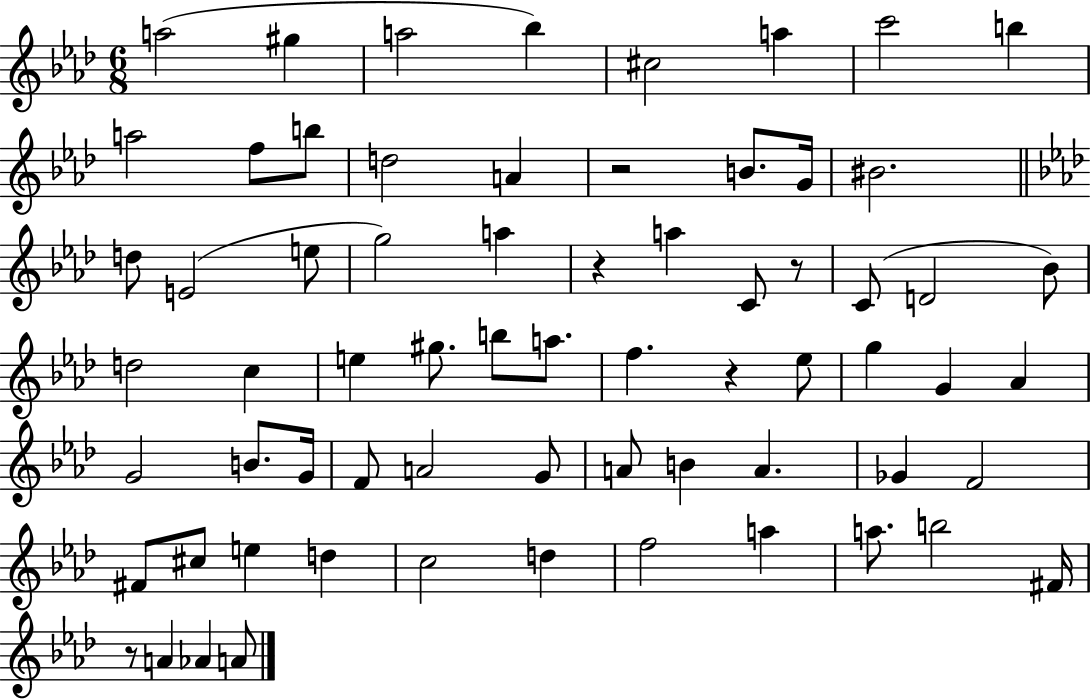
A5/h G#5/q A5/h Bb5/q C#5/h A5/q C6/h B5/q A5/h F5/e B5/e D5/h A4/q R/h B4/e. G4/s B#4/h. D5/e E4/h E5/e G5/h A5/q R/q A5/q C4/e R/e C4/e D4/h Bb4/e D5/h C5/q E5/q G#5/e. B5/e A5/e. F5/q. R/q Eb5/e G5/q G4/q Ab4/q G4/h B4/e. G4/s F4/e A4/h G4/e A4/e B4/q A4/q. Gb4/q F4/h F#4/e C#5/e E5/q D5/q C5/h D5/q F5/h A5/q A5/e. B5/h F#4/s R/e A4/q Ab4/q A4/e